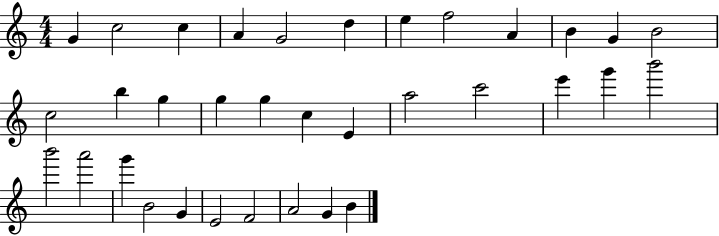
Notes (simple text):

G4/q C5/h C5/q A4/q G4/h D5/q E5/q F5/h A4/q B4/q G4/q B4/h C5/h B5/q G5/q G5/q G5/q C5/q E4/q A5/h C6/h E6/q G6/q B6/h B6/h A6/h G6/q B4/h G4/q E4/h F4/h A4/h G4/q B4/q